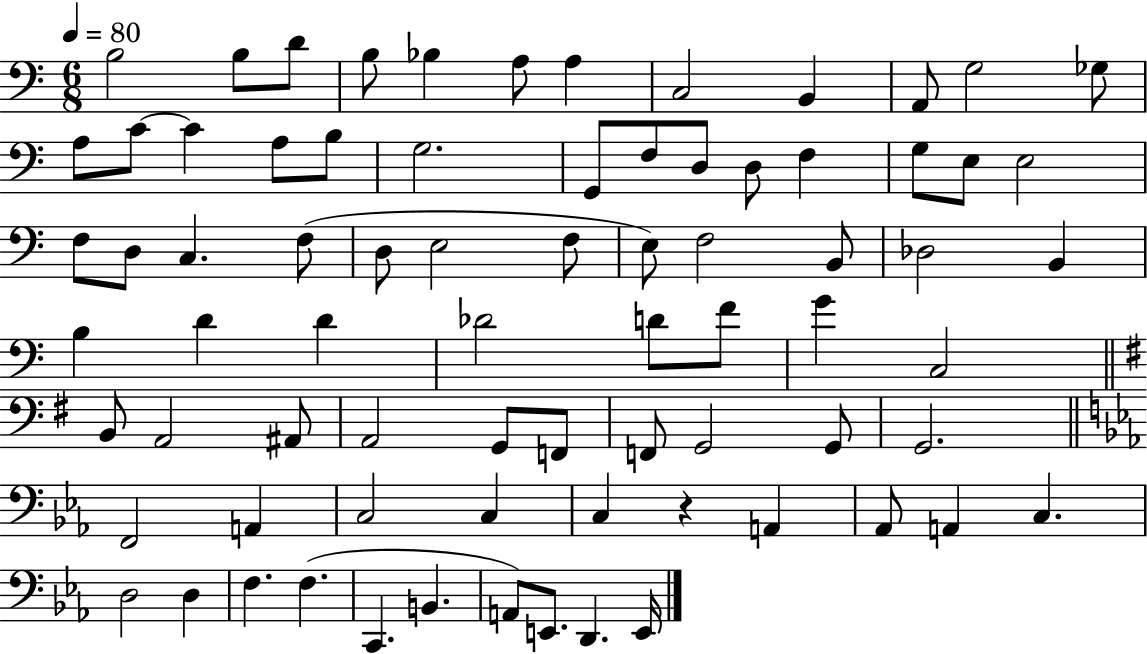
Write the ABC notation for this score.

X:1
T:
M:6/8
L:1/8
Q:1/4=80
K:C clef=bass
B,4 B, D | B, _B,2 A, A,2 | C,4 B,,2 | A,, G,4 _G, |
A, C- C2 A, B, | G,6 | G,, F, D, D, F,2 | G, E, E,4 |
F, D, C,3 (F, | D, E,4 F, | E,) F,4 B,, | _D,4 B,,2 |
B,2 D2 D2 | _D4 =D F | G2 C,4 ||
K:G clef=bass
B,, A,,4 ^A,, | A,,4 G,, =F,, | =F,, G,,4 G,, | G,,6 ||
K:Eb clef=bass
F,,4 =A,,2 | C,4 C,2 | C,2 z2 =A,,2 | A,, =A,,2 C,3 |
D,4 D,2 | F,3 (F,3 | C,,3 =B,,3 | =A,,) =E,,3/2 D,,3 =E,,/2 |]